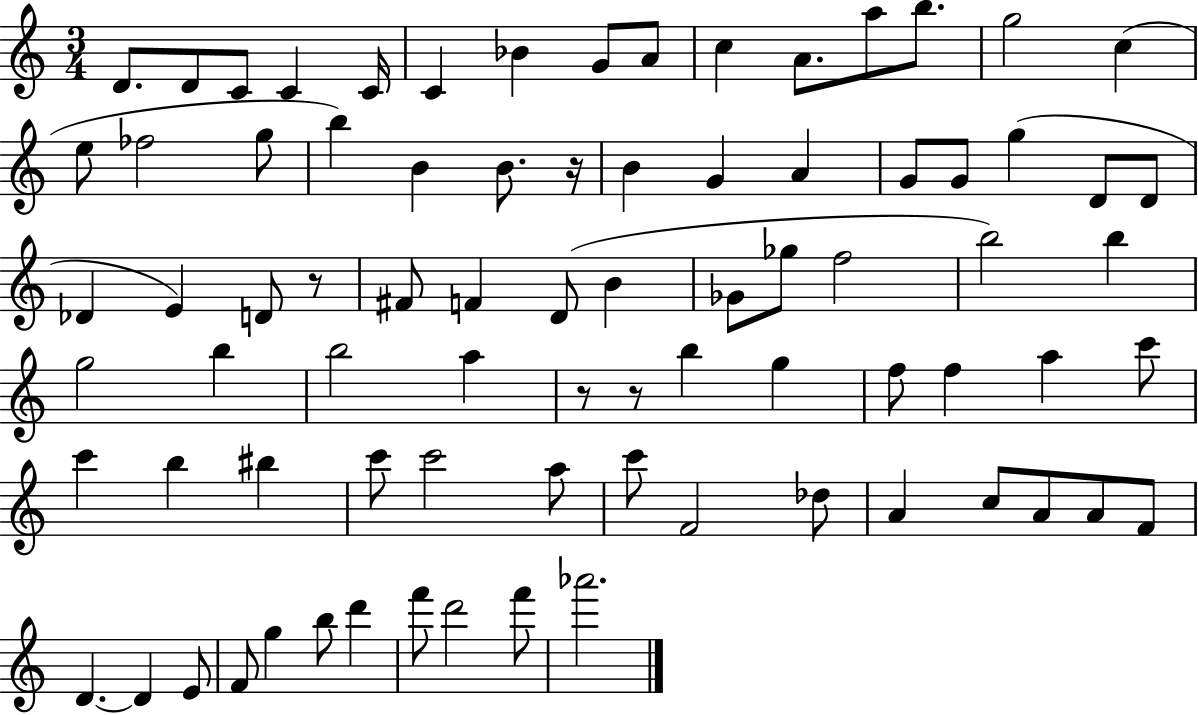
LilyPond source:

{
  \clef treble
  \numericTimeSignature
  \time 3/4
  \key c \major
  d'8. d'8 c'8 c'4 c'16 | c'4 bes'4 g'8 a'8 | c''4 a'8. a''8 b''8. | g''2 c''4( | \break e''8 fes''2 g''8 | b''4) b'4 b'8. r16 | b'4 g'4 a'4 | g'8 g'8 g''4( d'8 d'8 | \break des'4 e'4) d'8 r8 | fis'8 f'4 d'8( b'4 | ges'8 ges''8 f''2 | b''2) b''4 | \break g''2 b''4 | b''2 a''4 | r8 r8 b''4 g''4 | f''8 f''4 a''4 c'''8 | \break c'''4 b''4 bis''4 | c'''8 c'''2 a''8 | c'''8 f'2 des''8 | a'4 c''8 a'8 a'8 f'8 | \break d'4.~ d'4 e'8 | f'8 g''4 b''8 d'''4 | f'''8 d'''2 f'''8 | aes'''2. | \break \bar "|."
}